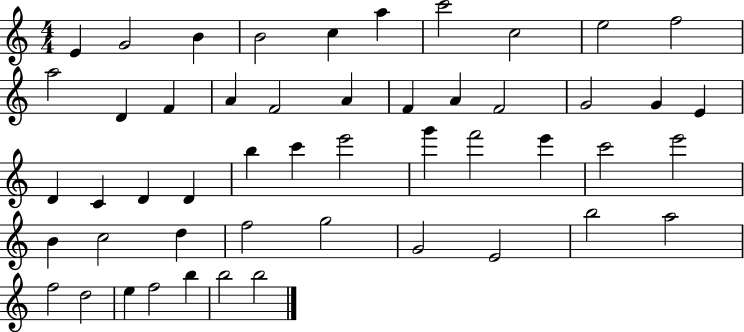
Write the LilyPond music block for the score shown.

{
  \clef treble
  \numericTimeSignature
  \time 4/4
  \key c \major
  e'4 g'2 b'4 | b'2 c''4 a''4 | c'''2 c''2 | e''2 f''2 | \break a''2 d'4 f'4 | a'4 f'2 a'4 | f'4 a'4 f'2 | g'2 g'4 e'4 | \break d'4 c'4 d'4 d'4 | b''4 c'''4 e'''2 | g'''4 f'''2 e'''4 | c'''2 e'''2 | \break b'4 c''2 d''4 | f''2 g''2 | g'2 e'2 | b''2 a''2 | \break f''2 d''2 | e''4 f''2 b''4 | b''2 b''2 | \bar "|."
}